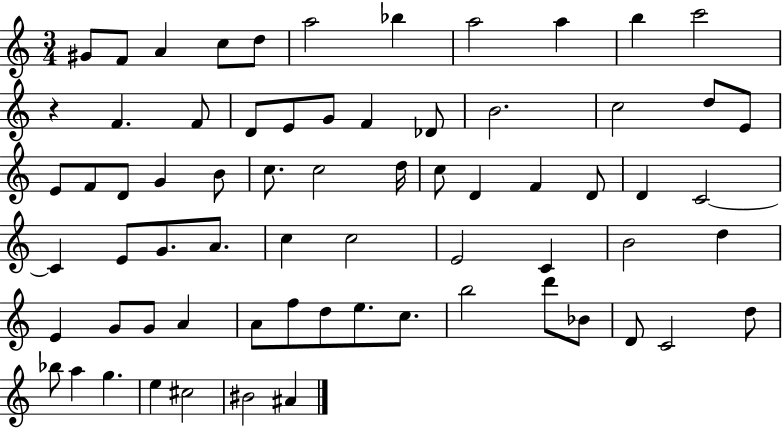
{
  \clef treble
  \numericTimeSignature
  \time 3/4
  \key c \major
  gis'8 f'8 a'4 c''8 d''8 | a''2 bes''4 | a''2 a''4 | b''4 c'''2 | \break r4 f'4. f'8 | d'8 e'8 g'8 f'4 des'8 | b'2. | c''2 d''8 e'8 | \break e'8 f'8 d'8 g'4 b'8 | c''8. c''2 d''16 | c''8 d'4 f'4 d'8 | d'4 c'2~ | \break c'4 e'8 g'8. a'8. | c''4 c''2 | e'2 c'4 | b'2 d''4 | \break e'4 g'8 g'8 a'4 | a'8 f''8 d''8 e''8. c''8. | b''2 d'''8 bes'8 | d'8 c'2 d''8 | \break bes''8 a''4 g''4. | e''4 cis''2 | bis'2 ais'4 | \bar "|."
}